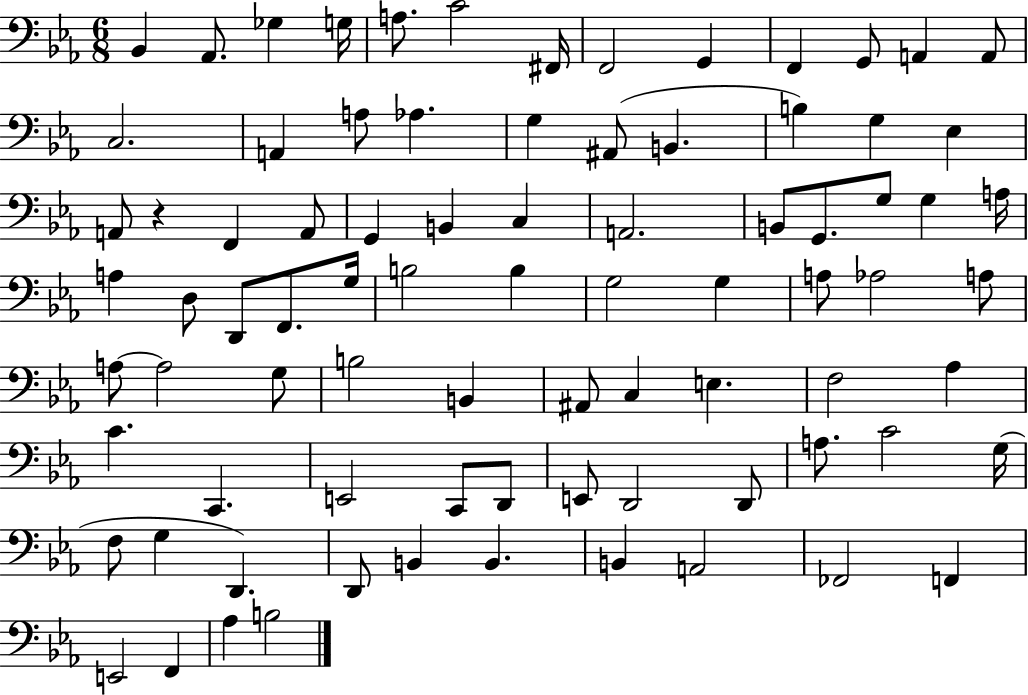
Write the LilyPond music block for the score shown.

{
  \clef bass
  \numericTimeSignature
  \time 6/8
  \key ees \major
  bes,4 aes,8. ges4 g16 | a8. c'2 fis,16 | f,2 g,4 | f,4 g,8 a,4 a,8 | \break c2. | a,4 a8 aes4. | g4 ais,8( b,4. | b4) g4 ees4 | \break a,8 r4 f,4 a,8 | g,4 b,4 c4 | a,2. | b,8 g,8. g8 g4 a16 | \break a4 d8 d,8 f,8. g16 | b2 b4 | g2 g4 | a8 aes2 a8 | \break a8~ a2 g8 | b2 b,4 | ais,8 c4 e4. | f2 aes4 | \break c'4. c,4. | e,2 c,8 d,8 | e,8 d,2 d,8 | a8. c'2 g16( | \break f8 g4 d,4.) | d,8 b,4 b,4. | b,4 a,2 | fes,2 f,4 | \break e,2 f,4 | aes4 b2 | \bar "|."
}